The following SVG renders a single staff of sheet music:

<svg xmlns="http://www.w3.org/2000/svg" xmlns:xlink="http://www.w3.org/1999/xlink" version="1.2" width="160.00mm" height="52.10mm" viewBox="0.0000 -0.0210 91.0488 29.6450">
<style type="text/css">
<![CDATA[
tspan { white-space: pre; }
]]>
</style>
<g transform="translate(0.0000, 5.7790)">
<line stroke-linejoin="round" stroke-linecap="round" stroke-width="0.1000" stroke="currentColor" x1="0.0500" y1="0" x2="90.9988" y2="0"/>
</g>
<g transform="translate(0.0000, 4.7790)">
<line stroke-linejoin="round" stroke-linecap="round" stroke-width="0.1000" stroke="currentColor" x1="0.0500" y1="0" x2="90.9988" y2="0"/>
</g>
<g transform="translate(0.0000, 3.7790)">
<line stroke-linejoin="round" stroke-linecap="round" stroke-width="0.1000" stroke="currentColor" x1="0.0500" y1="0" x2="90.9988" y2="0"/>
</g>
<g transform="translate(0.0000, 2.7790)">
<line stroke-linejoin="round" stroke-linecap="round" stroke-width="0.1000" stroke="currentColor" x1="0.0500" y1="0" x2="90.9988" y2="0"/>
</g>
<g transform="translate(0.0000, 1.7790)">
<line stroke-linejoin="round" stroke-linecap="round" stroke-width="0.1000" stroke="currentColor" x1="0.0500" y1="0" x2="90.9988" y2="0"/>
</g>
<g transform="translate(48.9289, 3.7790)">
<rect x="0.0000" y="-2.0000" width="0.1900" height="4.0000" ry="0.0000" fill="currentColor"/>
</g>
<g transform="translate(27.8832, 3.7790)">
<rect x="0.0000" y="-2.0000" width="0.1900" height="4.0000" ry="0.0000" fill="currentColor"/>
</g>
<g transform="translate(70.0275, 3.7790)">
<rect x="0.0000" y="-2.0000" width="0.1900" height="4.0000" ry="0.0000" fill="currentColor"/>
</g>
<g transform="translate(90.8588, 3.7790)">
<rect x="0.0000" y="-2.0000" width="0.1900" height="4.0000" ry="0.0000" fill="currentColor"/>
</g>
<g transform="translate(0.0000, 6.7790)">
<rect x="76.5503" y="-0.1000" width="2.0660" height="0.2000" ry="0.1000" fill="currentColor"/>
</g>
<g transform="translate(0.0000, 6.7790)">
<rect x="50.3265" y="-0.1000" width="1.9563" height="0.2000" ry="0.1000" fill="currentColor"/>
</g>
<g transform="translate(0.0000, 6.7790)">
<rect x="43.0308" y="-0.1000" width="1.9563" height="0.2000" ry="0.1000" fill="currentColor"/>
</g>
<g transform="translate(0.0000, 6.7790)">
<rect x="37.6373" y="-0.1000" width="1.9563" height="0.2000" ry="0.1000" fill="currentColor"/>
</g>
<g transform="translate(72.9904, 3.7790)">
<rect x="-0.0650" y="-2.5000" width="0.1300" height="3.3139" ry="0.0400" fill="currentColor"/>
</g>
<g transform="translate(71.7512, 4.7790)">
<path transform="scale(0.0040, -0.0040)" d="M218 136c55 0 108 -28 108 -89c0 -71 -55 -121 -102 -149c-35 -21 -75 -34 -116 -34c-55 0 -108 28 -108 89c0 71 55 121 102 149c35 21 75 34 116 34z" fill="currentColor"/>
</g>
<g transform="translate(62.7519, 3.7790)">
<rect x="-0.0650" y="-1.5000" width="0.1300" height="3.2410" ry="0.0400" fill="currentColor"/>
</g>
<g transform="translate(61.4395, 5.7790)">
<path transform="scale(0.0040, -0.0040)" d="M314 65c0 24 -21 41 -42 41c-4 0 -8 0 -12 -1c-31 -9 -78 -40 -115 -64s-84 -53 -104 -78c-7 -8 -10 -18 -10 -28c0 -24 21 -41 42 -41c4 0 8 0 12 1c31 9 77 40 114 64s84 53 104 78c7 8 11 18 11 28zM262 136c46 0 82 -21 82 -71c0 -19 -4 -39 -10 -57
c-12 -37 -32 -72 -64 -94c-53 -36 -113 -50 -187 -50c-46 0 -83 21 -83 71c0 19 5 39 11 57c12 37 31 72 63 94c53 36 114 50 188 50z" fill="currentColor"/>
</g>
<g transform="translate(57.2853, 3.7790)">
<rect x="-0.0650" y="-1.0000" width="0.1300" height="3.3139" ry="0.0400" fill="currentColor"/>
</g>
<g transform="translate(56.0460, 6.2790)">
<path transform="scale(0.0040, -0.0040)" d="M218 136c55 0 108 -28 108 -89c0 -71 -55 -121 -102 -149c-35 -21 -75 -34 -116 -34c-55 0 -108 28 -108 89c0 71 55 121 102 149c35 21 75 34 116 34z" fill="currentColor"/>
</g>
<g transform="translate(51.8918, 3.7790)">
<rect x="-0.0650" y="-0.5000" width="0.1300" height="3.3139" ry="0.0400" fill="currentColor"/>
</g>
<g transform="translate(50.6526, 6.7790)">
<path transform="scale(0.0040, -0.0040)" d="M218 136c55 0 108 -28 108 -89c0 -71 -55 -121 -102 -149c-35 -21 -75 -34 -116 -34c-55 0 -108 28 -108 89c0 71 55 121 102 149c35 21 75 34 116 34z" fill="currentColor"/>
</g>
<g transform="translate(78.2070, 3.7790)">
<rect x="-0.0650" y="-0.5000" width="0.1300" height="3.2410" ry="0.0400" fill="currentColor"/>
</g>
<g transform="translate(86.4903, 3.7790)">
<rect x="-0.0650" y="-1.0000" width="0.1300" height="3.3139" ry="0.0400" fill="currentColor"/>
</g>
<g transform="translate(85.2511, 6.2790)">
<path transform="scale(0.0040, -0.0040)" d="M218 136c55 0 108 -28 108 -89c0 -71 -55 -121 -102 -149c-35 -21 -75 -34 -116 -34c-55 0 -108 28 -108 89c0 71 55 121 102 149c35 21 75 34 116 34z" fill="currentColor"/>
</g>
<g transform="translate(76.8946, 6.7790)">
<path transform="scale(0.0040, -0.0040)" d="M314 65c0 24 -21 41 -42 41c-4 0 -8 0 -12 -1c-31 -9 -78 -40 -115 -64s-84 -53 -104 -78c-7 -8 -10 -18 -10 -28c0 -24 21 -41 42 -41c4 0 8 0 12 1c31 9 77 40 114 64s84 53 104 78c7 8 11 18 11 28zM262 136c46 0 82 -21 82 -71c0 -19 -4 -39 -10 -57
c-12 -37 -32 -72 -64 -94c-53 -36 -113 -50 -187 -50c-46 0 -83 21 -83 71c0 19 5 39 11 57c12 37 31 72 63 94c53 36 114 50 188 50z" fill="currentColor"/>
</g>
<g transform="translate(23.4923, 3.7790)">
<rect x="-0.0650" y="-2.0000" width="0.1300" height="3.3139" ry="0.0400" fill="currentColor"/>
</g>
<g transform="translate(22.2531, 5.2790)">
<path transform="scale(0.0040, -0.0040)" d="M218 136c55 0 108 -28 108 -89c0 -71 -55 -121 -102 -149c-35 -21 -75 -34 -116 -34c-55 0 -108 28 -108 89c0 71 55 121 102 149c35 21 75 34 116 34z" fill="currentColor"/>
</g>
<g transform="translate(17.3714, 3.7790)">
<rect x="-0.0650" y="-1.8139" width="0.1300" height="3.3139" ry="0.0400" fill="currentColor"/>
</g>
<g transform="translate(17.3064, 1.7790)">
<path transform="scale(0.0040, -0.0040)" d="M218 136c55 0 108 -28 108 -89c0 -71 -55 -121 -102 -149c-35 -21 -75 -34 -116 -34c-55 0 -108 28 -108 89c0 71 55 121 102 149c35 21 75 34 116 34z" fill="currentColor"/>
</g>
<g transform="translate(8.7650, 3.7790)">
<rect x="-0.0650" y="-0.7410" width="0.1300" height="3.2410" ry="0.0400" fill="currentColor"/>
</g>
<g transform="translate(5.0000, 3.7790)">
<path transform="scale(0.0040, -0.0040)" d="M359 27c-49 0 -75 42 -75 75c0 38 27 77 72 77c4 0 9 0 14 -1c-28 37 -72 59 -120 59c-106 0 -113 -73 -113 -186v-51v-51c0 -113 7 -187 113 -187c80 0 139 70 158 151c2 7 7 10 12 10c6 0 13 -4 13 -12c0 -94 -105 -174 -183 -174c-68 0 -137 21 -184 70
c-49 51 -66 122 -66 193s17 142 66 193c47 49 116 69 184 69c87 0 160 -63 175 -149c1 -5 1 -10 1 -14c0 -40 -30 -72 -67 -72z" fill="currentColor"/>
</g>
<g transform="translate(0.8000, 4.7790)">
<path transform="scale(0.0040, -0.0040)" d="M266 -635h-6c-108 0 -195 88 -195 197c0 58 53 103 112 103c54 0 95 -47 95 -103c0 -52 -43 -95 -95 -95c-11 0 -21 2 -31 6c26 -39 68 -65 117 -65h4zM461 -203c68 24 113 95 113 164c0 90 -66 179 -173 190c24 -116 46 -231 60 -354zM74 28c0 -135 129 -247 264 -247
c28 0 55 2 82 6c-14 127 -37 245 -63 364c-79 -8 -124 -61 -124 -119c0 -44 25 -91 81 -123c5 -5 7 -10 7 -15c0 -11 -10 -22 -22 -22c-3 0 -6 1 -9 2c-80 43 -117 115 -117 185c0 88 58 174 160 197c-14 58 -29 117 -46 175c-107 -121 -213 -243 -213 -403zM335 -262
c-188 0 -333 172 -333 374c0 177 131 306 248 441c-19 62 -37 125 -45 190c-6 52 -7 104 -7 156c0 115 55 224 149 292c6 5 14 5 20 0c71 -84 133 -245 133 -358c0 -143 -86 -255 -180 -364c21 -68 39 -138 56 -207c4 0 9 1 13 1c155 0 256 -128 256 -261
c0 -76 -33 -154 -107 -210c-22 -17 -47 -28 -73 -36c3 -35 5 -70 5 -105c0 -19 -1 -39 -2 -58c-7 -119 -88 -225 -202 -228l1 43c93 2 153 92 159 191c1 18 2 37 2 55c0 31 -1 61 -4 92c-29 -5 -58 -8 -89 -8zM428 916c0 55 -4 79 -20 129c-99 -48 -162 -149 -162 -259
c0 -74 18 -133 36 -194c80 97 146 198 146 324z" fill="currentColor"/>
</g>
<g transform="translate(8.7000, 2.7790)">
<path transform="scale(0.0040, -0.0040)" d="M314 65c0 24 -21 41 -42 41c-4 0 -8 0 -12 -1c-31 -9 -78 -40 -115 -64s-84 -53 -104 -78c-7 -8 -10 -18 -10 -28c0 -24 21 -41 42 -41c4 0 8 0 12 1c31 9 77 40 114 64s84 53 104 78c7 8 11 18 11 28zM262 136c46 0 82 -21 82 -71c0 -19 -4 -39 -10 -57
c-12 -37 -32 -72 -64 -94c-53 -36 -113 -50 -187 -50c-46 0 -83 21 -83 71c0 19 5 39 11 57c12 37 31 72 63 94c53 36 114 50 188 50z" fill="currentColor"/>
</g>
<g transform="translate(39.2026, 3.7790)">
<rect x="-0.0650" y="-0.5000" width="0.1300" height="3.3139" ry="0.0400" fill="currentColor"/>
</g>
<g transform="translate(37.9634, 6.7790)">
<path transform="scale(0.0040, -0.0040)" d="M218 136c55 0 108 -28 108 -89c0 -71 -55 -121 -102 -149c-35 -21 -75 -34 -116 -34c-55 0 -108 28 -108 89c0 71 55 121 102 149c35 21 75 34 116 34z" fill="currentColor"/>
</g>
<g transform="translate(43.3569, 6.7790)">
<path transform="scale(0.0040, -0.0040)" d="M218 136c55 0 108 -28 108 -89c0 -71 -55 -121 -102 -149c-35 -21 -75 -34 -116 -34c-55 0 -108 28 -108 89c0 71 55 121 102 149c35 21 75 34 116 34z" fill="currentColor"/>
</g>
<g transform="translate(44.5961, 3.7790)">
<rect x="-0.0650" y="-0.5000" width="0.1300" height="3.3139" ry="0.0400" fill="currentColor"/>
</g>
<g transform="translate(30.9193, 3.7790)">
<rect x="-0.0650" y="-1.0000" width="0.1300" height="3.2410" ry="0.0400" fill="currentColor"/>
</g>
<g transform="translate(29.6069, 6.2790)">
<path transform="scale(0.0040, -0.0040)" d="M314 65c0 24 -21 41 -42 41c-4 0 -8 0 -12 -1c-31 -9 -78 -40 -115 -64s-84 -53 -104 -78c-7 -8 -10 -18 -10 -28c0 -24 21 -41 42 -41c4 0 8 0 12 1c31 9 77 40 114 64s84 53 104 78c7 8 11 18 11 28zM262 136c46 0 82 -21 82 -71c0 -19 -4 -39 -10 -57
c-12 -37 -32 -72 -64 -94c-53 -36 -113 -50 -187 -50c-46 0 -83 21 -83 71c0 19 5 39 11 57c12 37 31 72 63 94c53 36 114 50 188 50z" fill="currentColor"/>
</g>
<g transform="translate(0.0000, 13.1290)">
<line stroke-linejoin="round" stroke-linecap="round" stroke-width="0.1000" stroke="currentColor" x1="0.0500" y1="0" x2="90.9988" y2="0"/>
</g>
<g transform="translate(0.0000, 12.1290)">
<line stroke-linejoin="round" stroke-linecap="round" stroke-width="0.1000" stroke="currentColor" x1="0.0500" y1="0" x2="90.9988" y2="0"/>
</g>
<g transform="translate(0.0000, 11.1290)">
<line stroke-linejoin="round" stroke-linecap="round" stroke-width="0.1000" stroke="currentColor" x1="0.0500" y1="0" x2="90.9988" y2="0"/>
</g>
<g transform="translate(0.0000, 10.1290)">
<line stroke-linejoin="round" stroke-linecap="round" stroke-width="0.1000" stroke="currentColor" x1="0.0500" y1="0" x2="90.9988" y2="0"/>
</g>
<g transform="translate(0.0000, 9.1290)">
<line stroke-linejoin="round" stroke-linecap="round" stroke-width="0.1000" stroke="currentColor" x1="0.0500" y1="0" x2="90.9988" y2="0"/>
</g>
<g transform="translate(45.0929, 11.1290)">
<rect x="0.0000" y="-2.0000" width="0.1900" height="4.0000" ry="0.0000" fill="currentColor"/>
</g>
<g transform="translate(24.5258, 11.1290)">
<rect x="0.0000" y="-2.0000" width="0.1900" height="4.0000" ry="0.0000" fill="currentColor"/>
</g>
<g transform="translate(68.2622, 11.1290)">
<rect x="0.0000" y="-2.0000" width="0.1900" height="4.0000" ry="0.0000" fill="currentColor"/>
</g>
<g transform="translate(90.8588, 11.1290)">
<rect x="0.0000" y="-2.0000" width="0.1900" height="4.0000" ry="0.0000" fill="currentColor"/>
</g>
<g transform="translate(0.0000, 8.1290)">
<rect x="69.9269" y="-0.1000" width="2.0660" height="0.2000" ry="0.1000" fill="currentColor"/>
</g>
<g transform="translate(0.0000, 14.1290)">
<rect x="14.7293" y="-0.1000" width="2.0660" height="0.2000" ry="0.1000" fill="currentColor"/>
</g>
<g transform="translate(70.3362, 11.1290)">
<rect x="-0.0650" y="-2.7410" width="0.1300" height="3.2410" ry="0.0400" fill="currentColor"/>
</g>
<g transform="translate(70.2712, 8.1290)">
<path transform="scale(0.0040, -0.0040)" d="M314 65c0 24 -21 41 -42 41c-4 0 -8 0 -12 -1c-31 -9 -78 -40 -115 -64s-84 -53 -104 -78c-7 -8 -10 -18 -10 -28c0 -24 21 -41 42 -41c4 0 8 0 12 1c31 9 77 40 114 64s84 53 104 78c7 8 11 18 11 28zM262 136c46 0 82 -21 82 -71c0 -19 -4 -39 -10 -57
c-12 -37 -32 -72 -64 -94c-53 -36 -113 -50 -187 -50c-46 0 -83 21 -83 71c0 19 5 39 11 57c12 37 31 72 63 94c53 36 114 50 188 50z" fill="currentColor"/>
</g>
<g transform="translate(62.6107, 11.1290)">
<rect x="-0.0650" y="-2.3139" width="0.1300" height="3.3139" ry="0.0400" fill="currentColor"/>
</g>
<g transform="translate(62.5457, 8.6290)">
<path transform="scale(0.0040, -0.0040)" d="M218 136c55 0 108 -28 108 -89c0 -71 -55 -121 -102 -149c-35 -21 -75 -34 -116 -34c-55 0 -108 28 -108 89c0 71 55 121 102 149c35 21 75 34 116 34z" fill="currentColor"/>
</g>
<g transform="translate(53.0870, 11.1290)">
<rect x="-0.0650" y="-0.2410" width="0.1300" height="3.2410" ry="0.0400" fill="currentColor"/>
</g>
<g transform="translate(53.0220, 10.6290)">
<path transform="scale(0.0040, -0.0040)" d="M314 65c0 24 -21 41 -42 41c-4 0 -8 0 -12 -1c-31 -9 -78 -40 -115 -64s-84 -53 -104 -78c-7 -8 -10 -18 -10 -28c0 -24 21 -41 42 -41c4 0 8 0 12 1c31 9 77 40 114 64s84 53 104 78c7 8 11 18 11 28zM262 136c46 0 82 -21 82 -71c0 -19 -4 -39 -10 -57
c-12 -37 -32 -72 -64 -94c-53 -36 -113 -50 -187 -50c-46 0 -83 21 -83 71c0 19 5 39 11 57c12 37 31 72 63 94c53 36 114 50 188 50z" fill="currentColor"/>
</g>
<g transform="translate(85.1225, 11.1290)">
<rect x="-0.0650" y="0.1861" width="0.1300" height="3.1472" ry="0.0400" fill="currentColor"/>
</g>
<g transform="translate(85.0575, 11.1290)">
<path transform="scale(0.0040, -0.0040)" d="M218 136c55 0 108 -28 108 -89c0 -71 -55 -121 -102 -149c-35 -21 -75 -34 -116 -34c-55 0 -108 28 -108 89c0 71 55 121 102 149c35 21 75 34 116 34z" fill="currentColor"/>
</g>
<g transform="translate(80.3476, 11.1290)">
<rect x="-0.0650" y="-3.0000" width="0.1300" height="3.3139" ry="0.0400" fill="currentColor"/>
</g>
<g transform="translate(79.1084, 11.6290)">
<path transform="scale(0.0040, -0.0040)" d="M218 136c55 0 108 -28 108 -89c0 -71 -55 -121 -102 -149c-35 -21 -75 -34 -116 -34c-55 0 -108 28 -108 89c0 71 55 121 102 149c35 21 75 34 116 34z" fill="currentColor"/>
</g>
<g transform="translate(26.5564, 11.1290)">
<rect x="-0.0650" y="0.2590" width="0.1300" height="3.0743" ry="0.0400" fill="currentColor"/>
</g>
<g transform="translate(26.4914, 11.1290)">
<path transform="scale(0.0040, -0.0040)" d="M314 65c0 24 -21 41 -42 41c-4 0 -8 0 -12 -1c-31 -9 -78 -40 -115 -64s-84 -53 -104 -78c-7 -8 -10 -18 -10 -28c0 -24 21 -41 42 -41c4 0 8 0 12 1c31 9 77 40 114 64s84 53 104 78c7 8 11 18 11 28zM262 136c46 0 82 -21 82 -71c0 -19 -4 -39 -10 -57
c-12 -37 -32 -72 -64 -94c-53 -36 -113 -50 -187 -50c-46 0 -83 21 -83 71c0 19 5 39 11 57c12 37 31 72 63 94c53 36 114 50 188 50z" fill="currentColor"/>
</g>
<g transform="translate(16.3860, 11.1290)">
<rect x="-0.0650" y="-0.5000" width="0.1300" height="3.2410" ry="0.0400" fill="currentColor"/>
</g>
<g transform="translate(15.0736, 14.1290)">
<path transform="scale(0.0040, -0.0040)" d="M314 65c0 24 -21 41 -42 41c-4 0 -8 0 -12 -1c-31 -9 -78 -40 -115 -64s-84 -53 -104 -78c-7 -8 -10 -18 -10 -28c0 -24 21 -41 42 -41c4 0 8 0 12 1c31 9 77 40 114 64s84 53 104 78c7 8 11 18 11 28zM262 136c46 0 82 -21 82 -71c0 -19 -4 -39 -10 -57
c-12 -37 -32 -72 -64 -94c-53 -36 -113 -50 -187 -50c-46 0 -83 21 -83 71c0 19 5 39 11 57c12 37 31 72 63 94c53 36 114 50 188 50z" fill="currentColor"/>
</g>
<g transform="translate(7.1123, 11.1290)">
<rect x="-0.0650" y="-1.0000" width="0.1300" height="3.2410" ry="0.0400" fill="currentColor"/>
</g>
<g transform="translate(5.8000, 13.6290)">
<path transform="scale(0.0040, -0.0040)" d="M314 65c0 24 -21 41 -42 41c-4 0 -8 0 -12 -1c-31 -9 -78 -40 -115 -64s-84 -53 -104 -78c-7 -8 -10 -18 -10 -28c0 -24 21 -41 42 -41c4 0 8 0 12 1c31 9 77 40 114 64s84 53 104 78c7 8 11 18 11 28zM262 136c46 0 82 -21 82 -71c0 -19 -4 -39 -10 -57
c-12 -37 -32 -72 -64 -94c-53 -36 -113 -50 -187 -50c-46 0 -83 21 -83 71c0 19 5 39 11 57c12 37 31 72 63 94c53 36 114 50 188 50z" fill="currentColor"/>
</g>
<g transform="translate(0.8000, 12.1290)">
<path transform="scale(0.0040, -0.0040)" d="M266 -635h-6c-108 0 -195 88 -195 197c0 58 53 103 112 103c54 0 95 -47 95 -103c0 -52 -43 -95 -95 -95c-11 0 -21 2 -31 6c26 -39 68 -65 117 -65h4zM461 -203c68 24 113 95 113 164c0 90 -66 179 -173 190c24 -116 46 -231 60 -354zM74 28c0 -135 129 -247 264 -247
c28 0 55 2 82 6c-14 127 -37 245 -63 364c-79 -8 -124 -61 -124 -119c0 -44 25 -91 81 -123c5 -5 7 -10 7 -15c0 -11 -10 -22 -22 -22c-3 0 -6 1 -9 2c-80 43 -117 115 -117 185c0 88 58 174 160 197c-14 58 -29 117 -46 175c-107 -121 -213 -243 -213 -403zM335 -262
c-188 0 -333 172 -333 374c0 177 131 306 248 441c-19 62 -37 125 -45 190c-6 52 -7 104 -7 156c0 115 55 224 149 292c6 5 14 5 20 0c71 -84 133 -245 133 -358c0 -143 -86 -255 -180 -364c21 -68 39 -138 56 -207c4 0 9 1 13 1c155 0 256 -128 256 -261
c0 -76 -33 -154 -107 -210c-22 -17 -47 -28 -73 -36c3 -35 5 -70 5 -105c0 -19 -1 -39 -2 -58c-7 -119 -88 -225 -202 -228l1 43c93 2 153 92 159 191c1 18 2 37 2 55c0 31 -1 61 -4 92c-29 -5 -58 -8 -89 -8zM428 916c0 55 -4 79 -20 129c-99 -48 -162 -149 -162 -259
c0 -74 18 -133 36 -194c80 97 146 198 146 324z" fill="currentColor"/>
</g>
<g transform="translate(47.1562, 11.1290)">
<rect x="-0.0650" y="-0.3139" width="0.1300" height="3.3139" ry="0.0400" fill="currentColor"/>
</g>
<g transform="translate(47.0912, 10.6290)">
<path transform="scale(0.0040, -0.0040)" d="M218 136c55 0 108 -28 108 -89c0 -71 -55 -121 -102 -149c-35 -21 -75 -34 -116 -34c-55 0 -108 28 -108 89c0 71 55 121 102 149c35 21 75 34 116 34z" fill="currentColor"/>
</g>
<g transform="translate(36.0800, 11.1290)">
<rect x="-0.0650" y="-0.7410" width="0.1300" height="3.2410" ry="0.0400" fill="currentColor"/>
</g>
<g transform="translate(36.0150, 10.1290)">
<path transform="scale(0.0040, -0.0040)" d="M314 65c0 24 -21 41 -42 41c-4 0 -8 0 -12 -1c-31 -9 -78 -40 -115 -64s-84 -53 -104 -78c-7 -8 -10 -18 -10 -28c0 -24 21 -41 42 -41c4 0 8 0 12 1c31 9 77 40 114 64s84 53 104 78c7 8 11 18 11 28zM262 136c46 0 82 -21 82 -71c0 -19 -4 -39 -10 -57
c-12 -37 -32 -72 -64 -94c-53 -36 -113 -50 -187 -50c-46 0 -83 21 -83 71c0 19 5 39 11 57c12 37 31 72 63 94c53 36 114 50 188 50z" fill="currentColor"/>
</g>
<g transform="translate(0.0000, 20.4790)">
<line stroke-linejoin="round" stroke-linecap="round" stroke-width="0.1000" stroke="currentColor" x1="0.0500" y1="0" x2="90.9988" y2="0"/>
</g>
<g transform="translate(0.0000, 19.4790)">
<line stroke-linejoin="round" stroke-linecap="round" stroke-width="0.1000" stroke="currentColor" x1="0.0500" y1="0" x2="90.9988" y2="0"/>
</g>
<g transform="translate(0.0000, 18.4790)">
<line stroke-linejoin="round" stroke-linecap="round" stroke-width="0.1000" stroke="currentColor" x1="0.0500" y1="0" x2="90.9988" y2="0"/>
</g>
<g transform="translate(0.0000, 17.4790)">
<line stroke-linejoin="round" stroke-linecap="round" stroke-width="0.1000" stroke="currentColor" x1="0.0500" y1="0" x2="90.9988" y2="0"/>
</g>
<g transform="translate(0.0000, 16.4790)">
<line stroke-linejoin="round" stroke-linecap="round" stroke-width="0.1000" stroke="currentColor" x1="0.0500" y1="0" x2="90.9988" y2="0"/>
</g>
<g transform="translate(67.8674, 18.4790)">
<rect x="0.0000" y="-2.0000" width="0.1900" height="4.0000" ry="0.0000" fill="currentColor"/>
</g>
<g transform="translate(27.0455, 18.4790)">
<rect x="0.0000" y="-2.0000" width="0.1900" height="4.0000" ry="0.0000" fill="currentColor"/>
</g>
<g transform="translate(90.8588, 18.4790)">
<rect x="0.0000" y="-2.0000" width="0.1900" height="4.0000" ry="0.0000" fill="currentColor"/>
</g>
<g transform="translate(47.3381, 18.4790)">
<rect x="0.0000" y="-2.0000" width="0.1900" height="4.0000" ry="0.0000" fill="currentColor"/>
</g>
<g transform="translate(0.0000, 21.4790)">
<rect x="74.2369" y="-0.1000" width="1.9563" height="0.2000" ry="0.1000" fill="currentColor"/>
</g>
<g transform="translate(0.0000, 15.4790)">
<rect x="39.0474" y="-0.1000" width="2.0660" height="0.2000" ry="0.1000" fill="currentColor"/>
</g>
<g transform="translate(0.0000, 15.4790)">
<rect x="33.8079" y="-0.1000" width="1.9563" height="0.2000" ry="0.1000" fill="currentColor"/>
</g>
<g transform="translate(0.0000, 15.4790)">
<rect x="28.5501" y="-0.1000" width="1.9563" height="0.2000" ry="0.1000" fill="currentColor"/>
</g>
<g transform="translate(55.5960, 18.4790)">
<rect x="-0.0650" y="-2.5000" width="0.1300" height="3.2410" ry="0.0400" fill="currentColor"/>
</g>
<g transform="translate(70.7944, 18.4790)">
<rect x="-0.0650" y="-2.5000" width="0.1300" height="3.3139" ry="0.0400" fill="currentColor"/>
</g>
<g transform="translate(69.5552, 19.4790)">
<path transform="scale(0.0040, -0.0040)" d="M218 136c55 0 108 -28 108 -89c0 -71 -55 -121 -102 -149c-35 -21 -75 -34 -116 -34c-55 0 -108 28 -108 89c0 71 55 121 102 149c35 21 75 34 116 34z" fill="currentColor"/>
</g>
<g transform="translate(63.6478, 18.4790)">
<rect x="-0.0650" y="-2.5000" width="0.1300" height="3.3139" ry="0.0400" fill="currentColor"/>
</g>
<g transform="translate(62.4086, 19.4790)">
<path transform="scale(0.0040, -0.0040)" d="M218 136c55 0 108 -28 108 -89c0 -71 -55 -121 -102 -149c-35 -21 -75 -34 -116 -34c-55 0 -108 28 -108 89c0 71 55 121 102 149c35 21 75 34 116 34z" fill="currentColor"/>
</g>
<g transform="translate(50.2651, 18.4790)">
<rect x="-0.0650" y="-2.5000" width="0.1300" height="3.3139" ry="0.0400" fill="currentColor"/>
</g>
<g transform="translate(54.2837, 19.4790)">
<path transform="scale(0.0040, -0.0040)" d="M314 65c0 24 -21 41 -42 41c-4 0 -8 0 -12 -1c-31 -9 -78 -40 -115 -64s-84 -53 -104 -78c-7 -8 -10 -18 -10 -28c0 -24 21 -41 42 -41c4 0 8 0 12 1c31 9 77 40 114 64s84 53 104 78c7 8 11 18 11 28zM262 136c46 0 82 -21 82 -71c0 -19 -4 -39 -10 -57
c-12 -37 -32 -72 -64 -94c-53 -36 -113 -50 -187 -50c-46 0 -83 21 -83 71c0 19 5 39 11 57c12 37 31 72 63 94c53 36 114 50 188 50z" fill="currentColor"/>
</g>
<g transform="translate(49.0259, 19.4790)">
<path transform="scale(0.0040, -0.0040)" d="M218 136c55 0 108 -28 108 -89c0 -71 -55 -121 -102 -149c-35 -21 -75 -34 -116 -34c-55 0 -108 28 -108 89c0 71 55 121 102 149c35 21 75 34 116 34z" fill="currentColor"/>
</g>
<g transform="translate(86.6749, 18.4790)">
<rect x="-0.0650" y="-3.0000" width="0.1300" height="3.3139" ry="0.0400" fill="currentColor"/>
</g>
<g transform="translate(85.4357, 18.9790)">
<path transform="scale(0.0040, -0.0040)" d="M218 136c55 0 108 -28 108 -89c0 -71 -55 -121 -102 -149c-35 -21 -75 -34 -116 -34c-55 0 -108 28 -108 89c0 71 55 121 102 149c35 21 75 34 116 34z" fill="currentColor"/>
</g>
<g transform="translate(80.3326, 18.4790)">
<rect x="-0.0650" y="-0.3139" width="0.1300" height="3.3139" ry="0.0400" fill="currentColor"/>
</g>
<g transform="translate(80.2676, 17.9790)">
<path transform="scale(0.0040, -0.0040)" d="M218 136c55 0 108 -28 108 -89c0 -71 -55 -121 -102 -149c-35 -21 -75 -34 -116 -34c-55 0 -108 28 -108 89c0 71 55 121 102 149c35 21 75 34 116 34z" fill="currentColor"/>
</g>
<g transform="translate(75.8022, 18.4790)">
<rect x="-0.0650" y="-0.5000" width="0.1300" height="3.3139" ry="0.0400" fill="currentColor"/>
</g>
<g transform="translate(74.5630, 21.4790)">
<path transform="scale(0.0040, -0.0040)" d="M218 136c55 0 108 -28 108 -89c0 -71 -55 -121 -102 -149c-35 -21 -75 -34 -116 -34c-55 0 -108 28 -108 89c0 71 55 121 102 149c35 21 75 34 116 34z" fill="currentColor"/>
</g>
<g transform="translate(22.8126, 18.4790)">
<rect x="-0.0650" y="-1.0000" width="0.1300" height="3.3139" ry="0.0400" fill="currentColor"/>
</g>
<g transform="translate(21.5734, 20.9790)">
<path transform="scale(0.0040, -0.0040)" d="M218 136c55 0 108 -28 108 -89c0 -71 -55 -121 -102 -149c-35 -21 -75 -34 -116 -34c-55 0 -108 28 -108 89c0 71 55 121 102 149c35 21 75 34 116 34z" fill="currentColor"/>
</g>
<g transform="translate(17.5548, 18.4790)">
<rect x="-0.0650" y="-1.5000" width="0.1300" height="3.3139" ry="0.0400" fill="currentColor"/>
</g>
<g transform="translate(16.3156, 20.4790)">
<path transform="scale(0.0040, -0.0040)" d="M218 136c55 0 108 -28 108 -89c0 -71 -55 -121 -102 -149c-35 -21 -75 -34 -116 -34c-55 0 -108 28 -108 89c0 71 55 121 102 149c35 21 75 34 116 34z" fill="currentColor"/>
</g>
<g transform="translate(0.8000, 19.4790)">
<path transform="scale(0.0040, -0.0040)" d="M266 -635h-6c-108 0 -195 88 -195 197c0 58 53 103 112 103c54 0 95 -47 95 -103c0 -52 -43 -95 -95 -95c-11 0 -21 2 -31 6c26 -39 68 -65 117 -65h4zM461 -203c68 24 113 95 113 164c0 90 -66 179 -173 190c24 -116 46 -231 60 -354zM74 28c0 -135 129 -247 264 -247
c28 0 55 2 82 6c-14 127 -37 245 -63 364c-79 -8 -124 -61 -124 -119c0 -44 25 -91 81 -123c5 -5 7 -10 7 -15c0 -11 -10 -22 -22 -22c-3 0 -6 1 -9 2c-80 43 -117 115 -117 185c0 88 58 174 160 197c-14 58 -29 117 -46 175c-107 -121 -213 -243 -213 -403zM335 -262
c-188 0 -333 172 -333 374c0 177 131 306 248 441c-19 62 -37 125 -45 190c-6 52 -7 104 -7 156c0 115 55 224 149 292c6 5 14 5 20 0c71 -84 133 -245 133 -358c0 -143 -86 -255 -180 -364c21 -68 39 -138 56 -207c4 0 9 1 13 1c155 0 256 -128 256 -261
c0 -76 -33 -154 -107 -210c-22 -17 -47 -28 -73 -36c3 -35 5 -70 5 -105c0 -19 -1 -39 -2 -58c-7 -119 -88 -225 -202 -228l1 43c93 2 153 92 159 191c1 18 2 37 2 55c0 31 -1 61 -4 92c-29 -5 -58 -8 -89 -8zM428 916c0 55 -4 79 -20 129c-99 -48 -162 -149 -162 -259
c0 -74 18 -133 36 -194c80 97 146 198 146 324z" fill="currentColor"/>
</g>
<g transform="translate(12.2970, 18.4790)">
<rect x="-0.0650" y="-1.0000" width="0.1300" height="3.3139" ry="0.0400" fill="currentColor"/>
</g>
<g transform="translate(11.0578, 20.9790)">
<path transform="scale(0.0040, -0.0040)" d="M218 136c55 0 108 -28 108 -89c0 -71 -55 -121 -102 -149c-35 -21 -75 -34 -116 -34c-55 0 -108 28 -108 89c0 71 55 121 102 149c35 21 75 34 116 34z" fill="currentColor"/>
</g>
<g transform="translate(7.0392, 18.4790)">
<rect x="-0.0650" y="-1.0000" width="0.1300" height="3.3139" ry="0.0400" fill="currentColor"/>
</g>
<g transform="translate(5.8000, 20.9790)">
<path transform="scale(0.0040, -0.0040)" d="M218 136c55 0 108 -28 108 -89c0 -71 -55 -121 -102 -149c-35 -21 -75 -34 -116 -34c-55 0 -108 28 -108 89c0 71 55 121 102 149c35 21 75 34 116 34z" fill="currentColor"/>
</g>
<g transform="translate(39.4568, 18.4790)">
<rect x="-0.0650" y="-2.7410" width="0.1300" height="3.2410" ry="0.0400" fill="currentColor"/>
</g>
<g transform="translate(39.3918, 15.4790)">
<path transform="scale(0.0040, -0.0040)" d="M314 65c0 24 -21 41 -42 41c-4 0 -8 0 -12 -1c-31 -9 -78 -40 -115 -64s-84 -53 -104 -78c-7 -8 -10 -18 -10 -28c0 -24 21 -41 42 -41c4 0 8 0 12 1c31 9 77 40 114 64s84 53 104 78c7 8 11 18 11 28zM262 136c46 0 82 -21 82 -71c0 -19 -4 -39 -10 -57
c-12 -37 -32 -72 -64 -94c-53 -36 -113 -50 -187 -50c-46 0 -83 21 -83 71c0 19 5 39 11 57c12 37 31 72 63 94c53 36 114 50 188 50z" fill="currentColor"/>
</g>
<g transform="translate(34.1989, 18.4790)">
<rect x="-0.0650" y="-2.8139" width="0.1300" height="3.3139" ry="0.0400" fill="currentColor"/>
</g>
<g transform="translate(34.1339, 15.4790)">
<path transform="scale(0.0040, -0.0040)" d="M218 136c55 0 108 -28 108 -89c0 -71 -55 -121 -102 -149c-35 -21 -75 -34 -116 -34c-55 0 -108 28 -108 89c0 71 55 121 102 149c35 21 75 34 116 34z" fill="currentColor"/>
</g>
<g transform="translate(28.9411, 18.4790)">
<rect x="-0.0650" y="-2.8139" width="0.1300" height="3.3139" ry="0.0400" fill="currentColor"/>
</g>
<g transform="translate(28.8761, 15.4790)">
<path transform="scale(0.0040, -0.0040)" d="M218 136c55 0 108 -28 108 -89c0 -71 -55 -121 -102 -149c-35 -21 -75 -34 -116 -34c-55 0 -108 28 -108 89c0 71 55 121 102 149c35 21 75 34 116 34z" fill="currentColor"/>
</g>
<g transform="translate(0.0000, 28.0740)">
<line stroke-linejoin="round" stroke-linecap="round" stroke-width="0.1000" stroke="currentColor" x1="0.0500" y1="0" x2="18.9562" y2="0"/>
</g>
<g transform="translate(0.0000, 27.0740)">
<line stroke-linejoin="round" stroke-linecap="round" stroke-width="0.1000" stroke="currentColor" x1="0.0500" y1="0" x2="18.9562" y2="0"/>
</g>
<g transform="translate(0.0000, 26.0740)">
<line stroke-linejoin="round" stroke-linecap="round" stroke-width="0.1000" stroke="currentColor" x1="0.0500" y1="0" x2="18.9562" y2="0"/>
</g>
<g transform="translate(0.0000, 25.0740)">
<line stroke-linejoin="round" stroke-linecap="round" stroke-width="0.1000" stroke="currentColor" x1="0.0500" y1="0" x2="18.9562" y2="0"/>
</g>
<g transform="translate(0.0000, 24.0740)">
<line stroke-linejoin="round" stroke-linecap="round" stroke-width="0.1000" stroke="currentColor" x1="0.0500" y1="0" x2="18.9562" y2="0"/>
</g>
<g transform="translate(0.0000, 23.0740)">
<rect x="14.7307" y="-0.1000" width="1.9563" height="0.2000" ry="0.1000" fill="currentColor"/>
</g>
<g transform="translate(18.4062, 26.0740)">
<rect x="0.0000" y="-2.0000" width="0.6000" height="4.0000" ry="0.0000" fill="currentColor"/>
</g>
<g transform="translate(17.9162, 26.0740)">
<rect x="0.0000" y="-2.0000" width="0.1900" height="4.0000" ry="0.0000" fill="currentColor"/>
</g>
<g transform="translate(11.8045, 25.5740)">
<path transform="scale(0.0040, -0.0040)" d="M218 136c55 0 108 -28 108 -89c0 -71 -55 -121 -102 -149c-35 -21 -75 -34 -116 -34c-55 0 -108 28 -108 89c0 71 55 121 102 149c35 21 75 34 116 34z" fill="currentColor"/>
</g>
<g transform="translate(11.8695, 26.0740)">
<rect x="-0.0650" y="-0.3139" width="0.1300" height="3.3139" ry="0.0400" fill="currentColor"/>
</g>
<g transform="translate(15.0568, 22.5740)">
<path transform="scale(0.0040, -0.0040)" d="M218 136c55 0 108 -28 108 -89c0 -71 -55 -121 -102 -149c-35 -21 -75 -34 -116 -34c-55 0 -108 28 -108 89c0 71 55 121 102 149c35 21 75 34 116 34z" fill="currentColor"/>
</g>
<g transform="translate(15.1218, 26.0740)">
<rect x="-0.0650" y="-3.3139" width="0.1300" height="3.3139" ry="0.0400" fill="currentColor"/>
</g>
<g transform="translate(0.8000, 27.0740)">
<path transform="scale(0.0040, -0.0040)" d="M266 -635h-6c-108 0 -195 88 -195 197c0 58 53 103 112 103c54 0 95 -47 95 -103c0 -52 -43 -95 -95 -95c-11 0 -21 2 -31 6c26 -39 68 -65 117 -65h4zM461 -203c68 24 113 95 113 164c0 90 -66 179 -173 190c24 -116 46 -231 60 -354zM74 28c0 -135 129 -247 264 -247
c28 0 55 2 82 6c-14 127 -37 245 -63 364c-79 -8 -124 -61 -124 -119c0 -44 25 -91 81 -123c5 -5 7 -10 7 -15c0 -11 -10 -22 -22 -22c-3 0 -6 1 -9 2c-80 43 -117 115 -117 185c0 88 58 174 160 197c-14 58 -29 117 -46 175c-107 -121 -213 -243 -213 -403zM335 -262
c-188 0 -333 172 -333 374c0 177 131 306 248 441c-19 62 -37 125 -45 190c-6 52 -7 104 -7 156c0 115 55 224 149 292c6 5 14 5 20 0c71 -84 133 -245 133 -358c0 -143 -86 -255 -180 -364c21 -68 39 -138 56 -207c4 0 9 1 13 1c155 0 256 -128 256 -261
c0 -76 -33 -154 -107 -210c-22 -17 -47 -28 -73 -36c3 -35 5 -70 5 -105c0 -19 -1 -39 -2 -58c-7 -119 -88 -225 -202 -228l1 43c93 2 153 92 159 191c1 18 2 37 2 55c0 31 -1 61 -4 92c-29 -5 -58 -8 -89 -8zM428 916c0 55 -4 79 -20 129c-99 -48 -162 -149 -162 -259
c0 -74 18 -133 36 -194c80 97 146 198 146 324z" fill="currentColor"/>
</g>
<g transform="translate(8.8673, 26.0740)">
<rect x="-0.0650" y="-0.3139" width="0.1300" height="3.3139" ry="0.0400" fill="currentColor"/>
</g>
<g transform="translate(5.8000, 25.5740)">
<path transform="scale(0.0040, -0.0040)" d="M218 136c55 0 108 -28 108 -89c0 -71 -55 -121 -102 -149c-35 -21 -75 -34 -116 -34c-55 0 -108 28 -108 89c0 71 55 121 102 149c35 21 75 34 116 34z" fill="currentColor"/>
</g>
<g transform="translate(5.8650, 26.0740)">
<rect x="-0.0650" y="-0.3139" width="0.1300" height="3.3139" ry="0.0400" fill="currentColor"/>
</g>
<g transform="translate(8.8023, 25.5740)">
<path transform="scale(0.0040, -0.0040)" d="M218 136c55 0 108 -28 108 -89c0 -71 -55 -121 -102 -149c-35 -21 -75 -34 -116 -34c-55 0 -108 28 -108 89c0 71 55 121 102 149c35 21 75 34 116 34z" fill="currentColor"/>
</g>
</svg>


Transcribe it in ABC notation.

X:1
T:
M:C
L:1/8
K:C
d4 f2 F2 | D4 C2 C2 | C2 D2 E4 | G2 C4 D2 |
D4 C4 | B4 d4 | c2 c4 g2 | a4 A2 B2 |
D2 D2 E2 D2 | a2 a2 a4 | G2 G4 G2 | G2 C2 c2 A2 |
c2 c2 c2 b2 |]